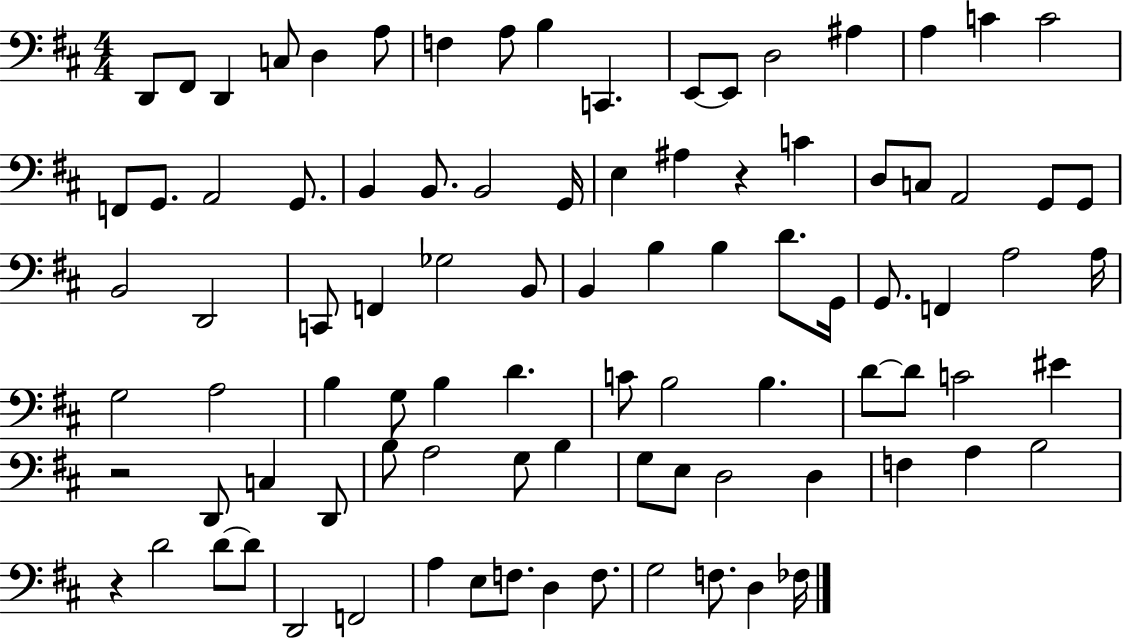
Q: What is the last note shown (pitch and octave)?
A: Fb3